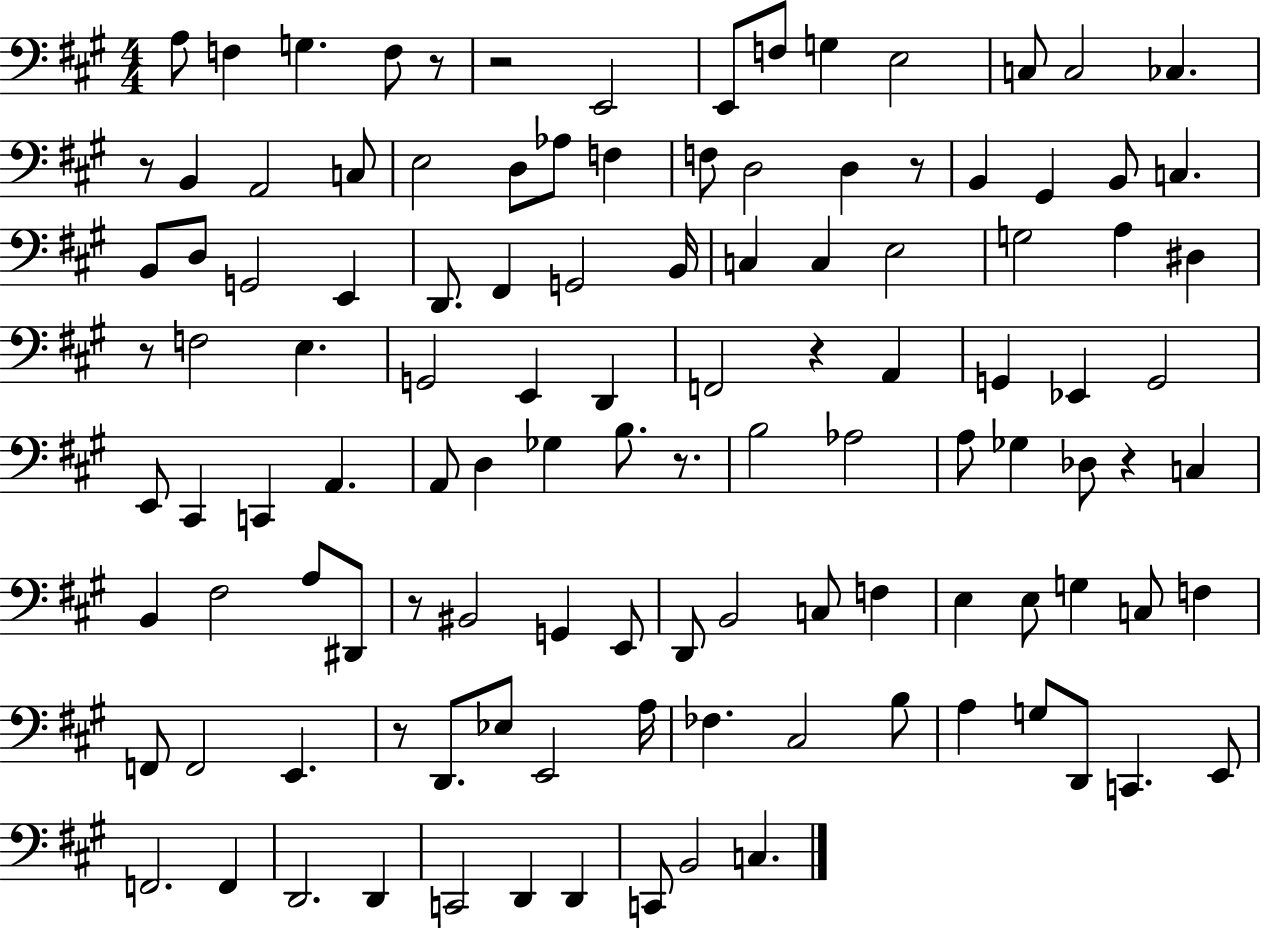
{
  \clef bass
  \numericTimeSignature
  \time 4/4
  \key a \major
  a8 f4 g4. f8 r8 | r2 e,2 | e,8 f8 g4 e2 | c8 c2 ces4. | \break r8 b,4 a,2 c8 | e2 d8 aes8 f4 | f8 d2 d4 r8 | b,4 gis,4 b,8 c4. | \break b,8 d8 g,2 e,4 | d,8. fis,4 g,2 b,16 | c4 c4 e2 | g2 a4 dis4 | \break r8 f2 e4. | g,2 e,4 d,4 | f,2 r4 a,4 | g,4 ees,4 g,2 | \break e,8 cis,4 c,4 a,4. | a,8 d4 ges4 b8. r8. | b2 aes2 | a8 ges4 des8 r4 c4 | \break b,4 fis2 a8 dis,8 | r8 bis,2 g,4 e,8 | d,8 b,2 c8 f4 | e4 e8 g4 c8 f4 | \break f,8 f,2 e,4. | r8 d,8. ees8 e,2 a16 | fes4. cis2 b8 | a4 g8 d,8 c,4. e,8 | \break f,2. f,4 | d,2. d,4 | c,2 d,4 d,4 | c,8 b,2 c4. | \break \bar "|."
}